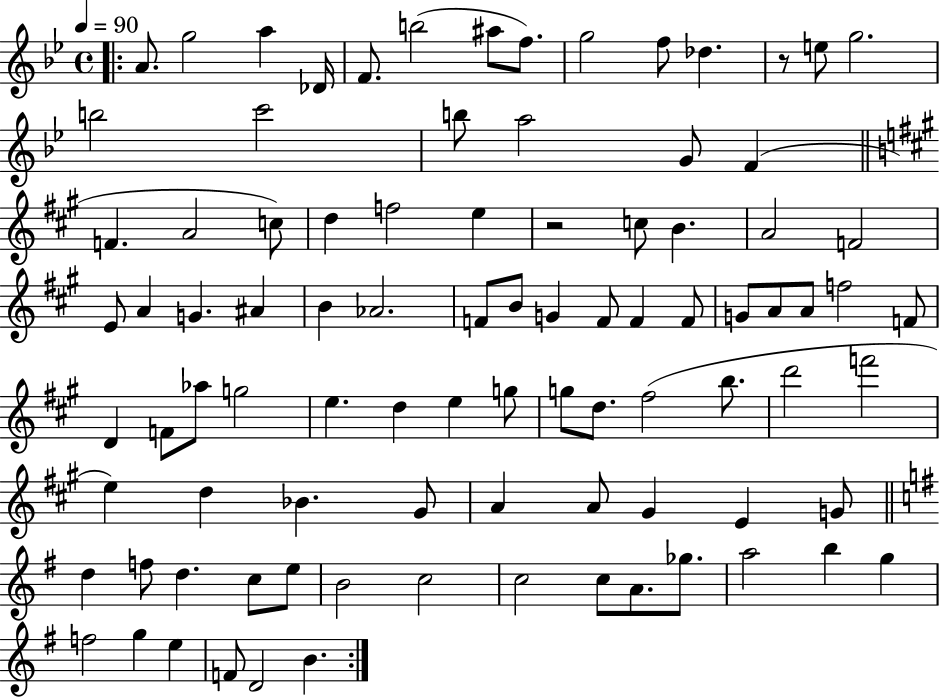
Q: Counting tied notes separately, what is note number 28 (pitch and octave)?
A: A4